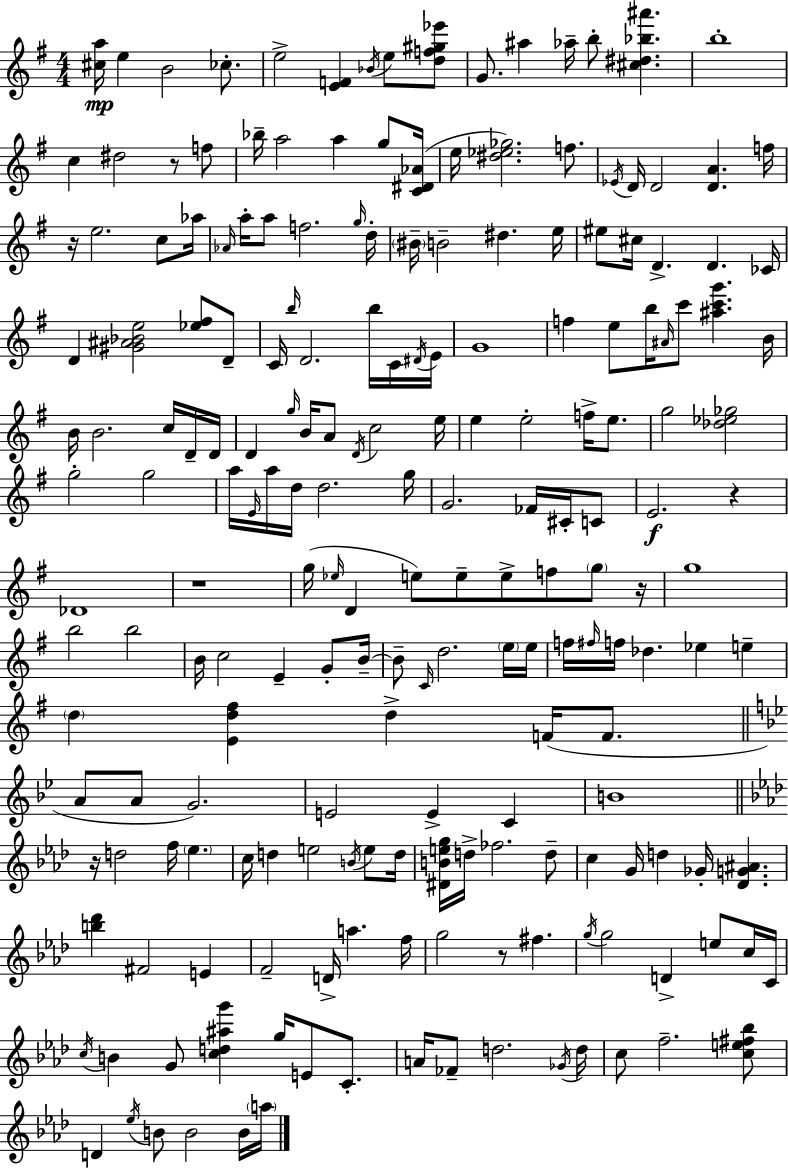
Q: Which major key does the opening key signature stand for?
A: G major